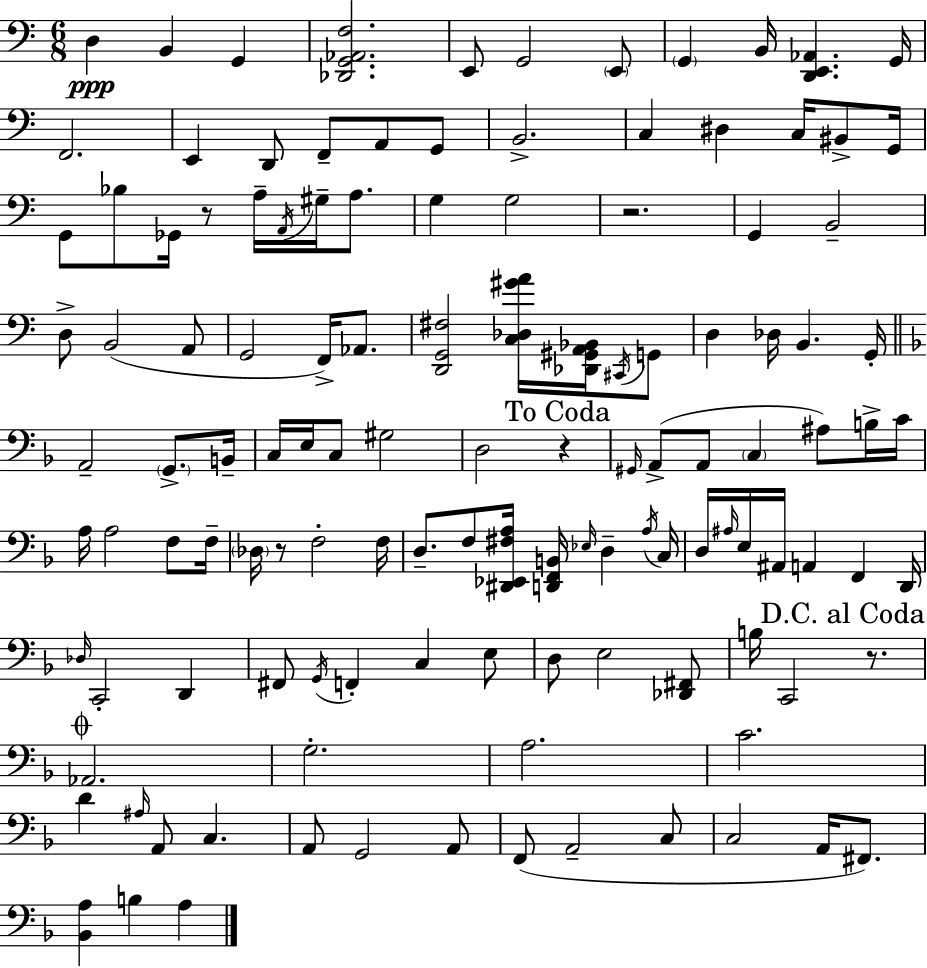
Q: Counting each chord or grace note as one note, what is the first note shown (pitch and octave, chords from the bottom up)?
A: D3